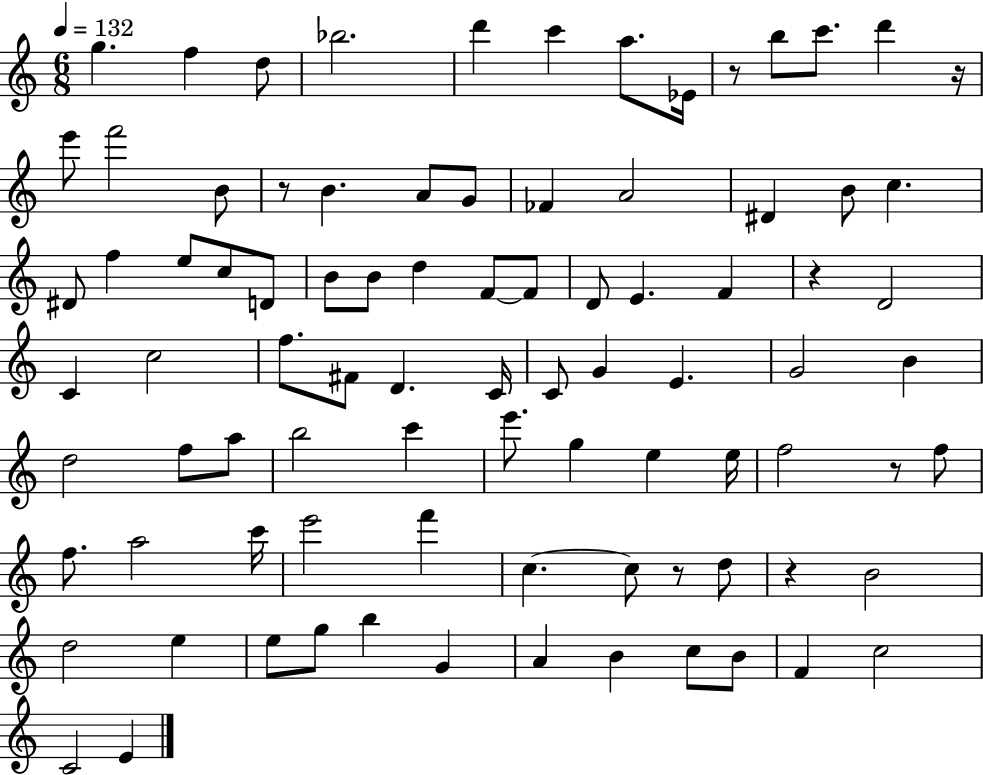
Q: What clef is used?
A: treble